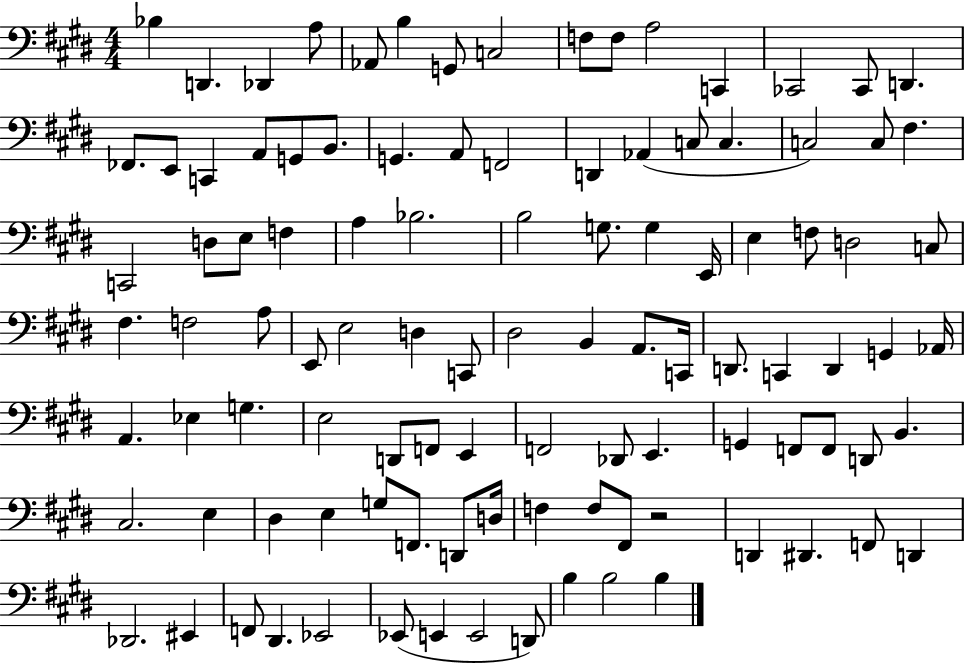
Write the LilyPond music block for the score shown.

{
  \clef bass
  \numericTimeSignature
  \time 4/4
  \key e \major
  bes4 d,4. des,4 a8 | aes,8 b4 g,8 c2 | f8 f8 a2 c,4 | ces,2 ces,8 d,4. | \break fes,8. e,8 c,4 a,8 g,8 b,8. | g,4. a,8 f,2 | d,4 aes,4( c8 c4. | c2) c8 fis4. | \break c,2 d8 e8 f4 | a4 bes2. | b2 g8. g4 e,16 | e4 f8 d2 c8 | \break fis4. f2 a8 | e,8 e2 d4 c,8 | dis2 b,4 a,8. c,16 | d,8. c,4 d,4 g,4 aes,16 | \break a,4. ees4 g4. | e2 d,8 f,8 e,4 | f,2 des,8 e,4. | g,4 f,8 f,8 d,8 b,4. | \break cis2. e4 | dis4 e4 g8 f,8. d,8 d16 | f4 f8 fis,8 r2 | d,4 dis,4. f,8 d,4 | \break des,2. eis,4 | f,8 dis,4. ees,2 | ees,8( e,4 e,2 d,8) | b4 b2 b4 | \break \bar "|."
}